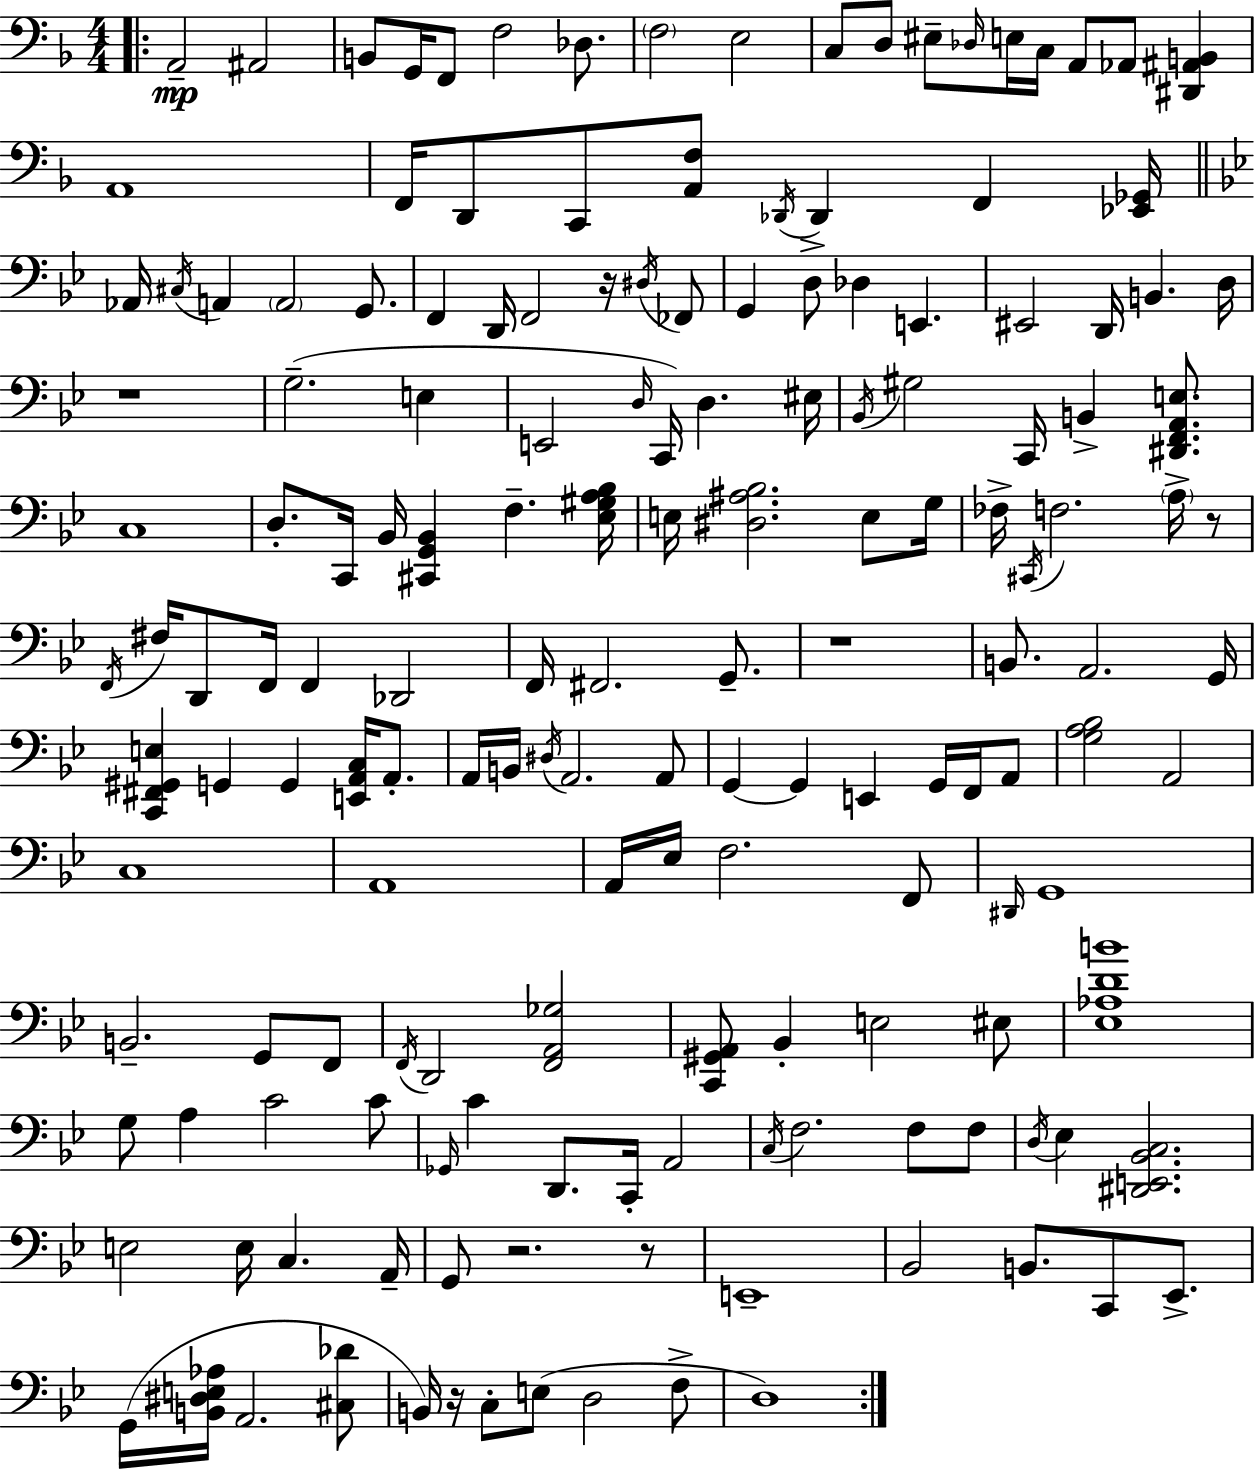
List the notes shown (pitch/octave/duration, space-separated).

A2/h A#2/h B2/e G2/s F2/e F3/h Db3/e. F3/h E3/h C3/e D3/e E#3/e {Db3/s} E3/s C3/s A2/e Ab2/e [D#2,A#2,B2]/q A2/w F2/s D2/e C2/e [A2,F3]/e {Db2/s} Db2/q F2/q [Eb2,Gb2]/s Ab2/s {C#3/s} A2/q A2/h G2/e. F2/q D2/s F2/h R/s {D#3/s} Fb2/e G2/q D3/e Db3/q E2/q. E#2/h D2/s B2/q. D3/s R/w G3/h. E3/q E2/h {D3/s} C2/s D3/q. E#3/s {Bb2/s} G#3/h C2/s B2/q [D#2,F2,A2,E3]/e. C3/w D3/e. C2/s Bb2/s [C#2,G2,Bb2]/q F3/q. [Eb3,G#3,A3,Bb3]/s E3/s [D#3,A#3,Bb3]/h. E3/e G3/s Fb3/s {C#2/s} F3/h. A3/s R/e {F2/s} F#3/s D2/e F2/s F2/q Db2/h F2/s F#2/h. G2/e. R/w B2/e. A2/h. G2/s [C2,F#2,G#2,E3]/q G2/q G2/q [E2,A2,C3]/s A2/e. A2/s B2/s {D#3/s} A2/h. A2/e G2/q G2/q E2/q G2/s F2/s A2/e [G3,A3,Bb3]/h A2/h C3/w A2/w A2/s Eb3/s F3/h. F2/e {D#2/s} G2/w B2/h. G2/e F2/e {F2/s} D2/h [F2,A2,Gb3]/h [C2,G#2,A2]/e Bb2/q E3/h E#3/e [Eb3,Ab3,D4,B4]/w G3/e A3/q C4/h C4/e {Gb2/s} C4/q D2/e. C2/s A2/h {C3/s} F3/h. F3/e F3/e {D3/s} Eb3/q [D#2,E2,Bb2,C3]/h. E3/h E3/s C3/q. A2/s G2/e R/h. R/e E2/w Bb2/h B2/e. C2/e Eb2/e. G2/s [B2,D#3,E3,Ab3]/s A2/h. [C#3,Db4]/e B2/s R/s C3/e E3/e D3/h F3/e D3/w